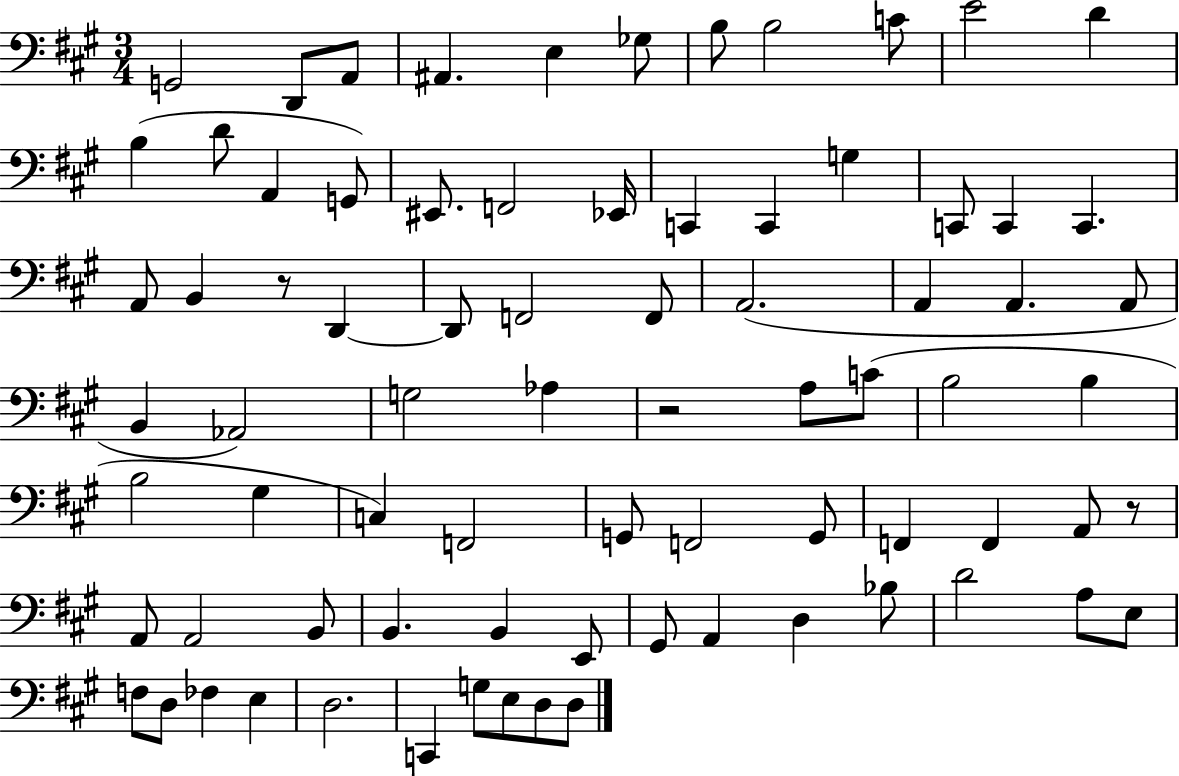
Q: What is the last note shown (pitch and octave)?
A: D3